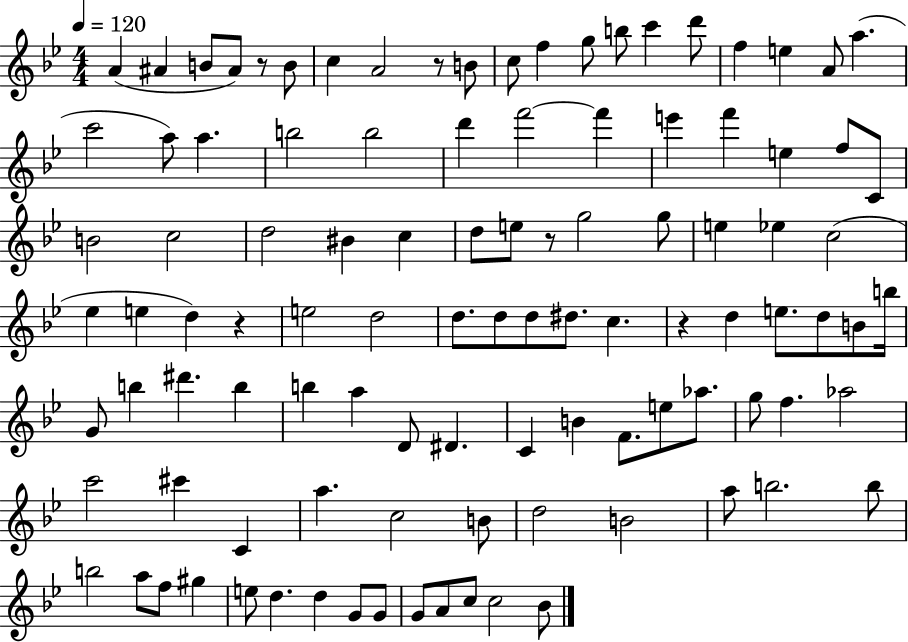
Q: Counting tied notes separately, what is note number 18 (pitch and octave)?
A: A5